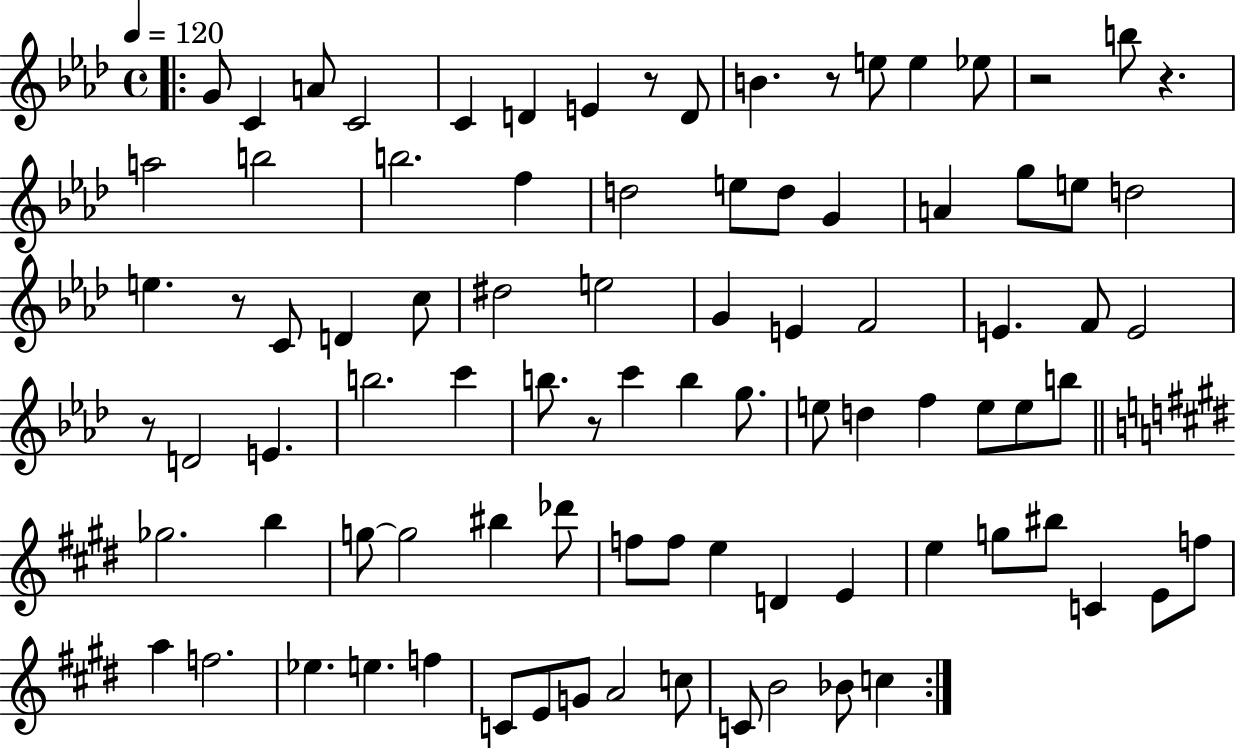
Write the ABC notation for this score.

X:1
T:
M:C
L:1/8
Q:1/4=120
K:Ab
|: G C2 =A C4 | C2 =D2 =E2 z =D | =B3 z =e =e2 _e | z4 =b z3 |
=a4 =b4 | =b6 f2 | =d4 =e =d G2 | =A2 g =e =d4 |
=e3 z C =D2 c | ^d4 =e4 | G2 =E2 F4 | =E3 F =E4 |
z =D4 =E3 | =b6 c'2 | =b3/2 z c'2 =b2 g3/2 | =e =d2 f2 =e =e =b ||
K:E
_g6 b2 | =g- =g4 ^b2 _d' | =f =f e2 =D2 E2 | e2 =g ^b =C2 E =f |
a2 =f6 | _e3 =e3 =f2 | =C E =G A4 =c | =C B4 _B =c2 :|